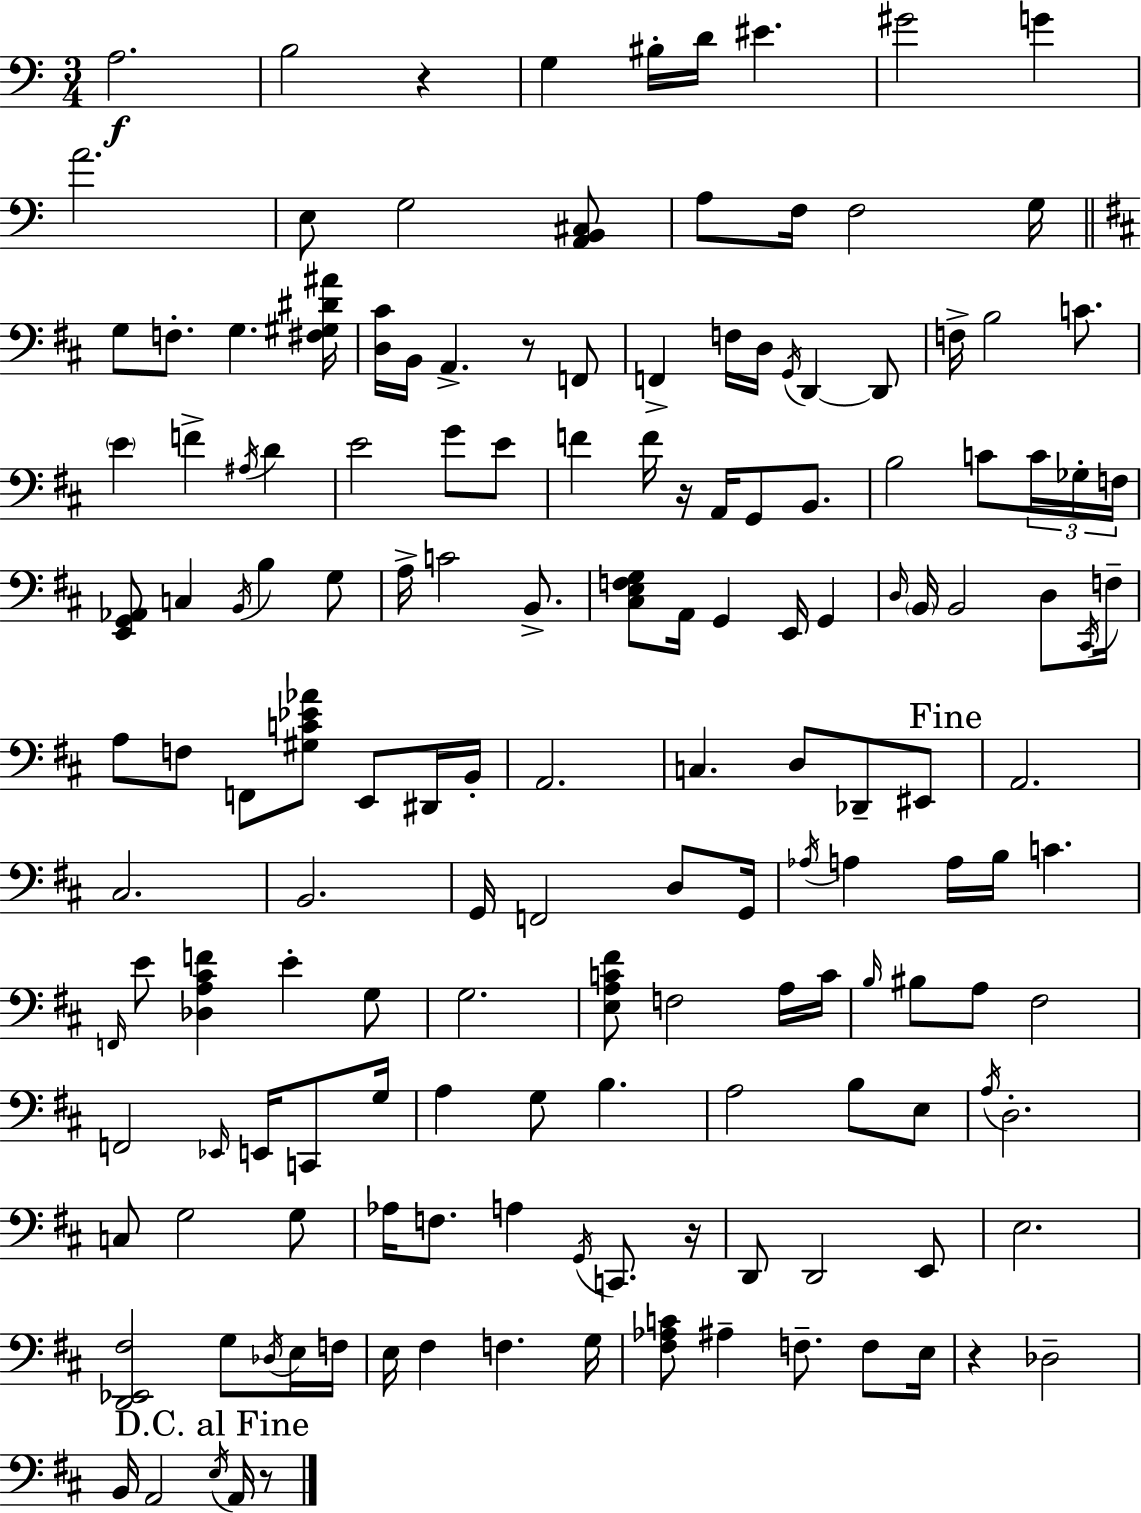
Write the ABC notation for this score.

X:1
T:
M:3/4
L:1/8
K:Am clef=bass
!f!A,6 | B,4 z2 | G,2 .^B,/2 D/2 ^E3 | ^G4 =G2 |
A6 | E, G,4 [A,,B,,^C,] | A, F,/2 F,4 G,/2 ||
K:Bm clef=bass
G, .=F,3/2 G,3 [^F,^G,^D^A]/2 | [D,C]/2 B,,/2 !accent!A,,3 z =F,, | !accent!=F,,2 =F,/2 D,/2 {/G,,/2} D,,2- D,, | !accent!=F,/2 B,4 =C3/2 |
E2 !accent!=F2 {/^A,/2} D2 | E4 G E | =F2 =F/2 z/2 A,,/2 G,, B,,3/2 | B,4 =C (3=C/2 ._G,/2 =F,/2 |
[E,,G,,_A,,] =C,2 {/B,,/2} B,2 G, | !accent!A,/2 =C4 !accent!B,,3/2 | [C,E,=F,G,] A,,/2 G,,2 E,,/2 G,,2 | {D,/2} B,,/2 B,,4 D, {/C,,/2} !tenuto!=F,/2 |
A, =F, =F,, [^G,=C_E_A] =E,, ^D,,/2 .B,,/2 | A,,6 | =C,3 D, !tenuto!_D,, ^E,, "^Fine"| A,,6 |
C,6 | B,,6 | G,,/2 =F,,4 D, G,,/2 | {/_A,/2} =A,2 =A,/2 B,/2 =C3 |
{=F,,/2} E [_D,A,C=F]2 .E2 G, | G,6 | [E,A,=CF] =F,4 A,/2 =C/2 | {B,/2} ^B, A, F,4 |
=F,,4 {_E,,/2} =E,,/2 =C,, G,/2 | A,2 G, B,3 | A,4 B, E, | {/A,/2} .D,6 |
=C, G,4 G, | _A,/2 =F,3/2 =A,2 {/G,,/2} =C,,3/2 z/2 | D,, D,,4 E,, | E,6 |
[D,,_E,,F,]4 G, {/_D,/2} =E,/2 =F,/2 | E,/2 F,2 =F,3 G,/2 | [F,_A,=C] !tenuto!^A,2 !tenuto!=F,3/2 =F, E,/2 | z2 !tenuto!_D,4 |
B,,/2 A,,4 {/E,/2} A,,/2 z "^D.C. al Fine"|]